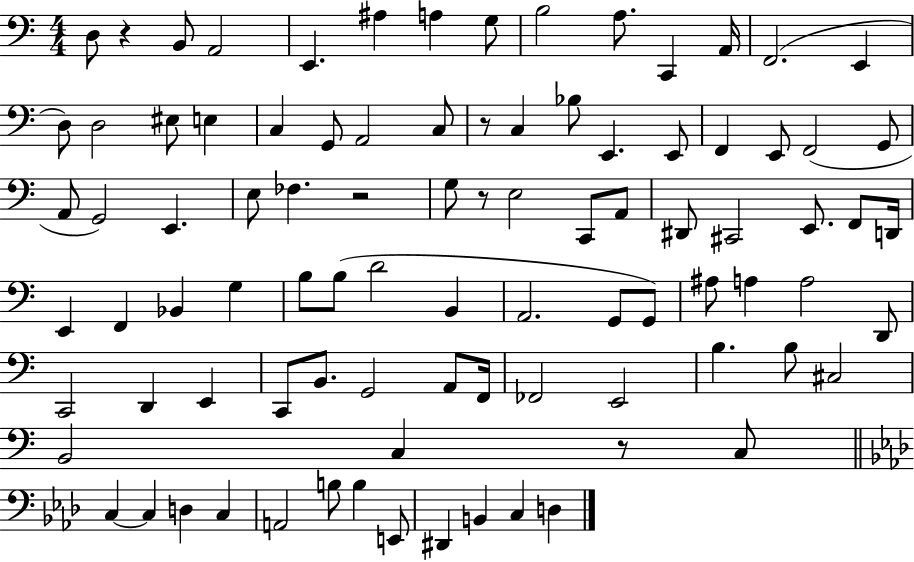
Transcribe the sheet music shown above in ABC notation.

X:1
T:
M:4/4
L:1/8
K:C clef=bass
D, z2 B,, A,,4 | E,,3 ^A,2 =A,2 G, | B,4 A,3/2 C,,2 A,,/2 | (F,,6 E,,2 |
D,) D,4 ^E, =E,2 | C,2 G,, A,,4 C, | z C,2 _B, E,,3 E,, | F,,2 E,, (F,,4 G,, |
A,, G,,4) E,,3 | E, _F,3 z4 | G, z E,4 C,, A,, | ^D,, ^C,,4 E,,3/2 F,, =D,,/2 |
E,,2 F,,2 _B,,2 G,2 | B, (B, D4 B,,2 | A,,6 G,, G,,) | ^A, =A,2 =A,4 D,, |
C,,4 D,,2 E,,2 | C,, B,,3/2 G,,4 A,, F,,/2 | _F,,4 E,,4 | B,3 B, ^C,4 |
B,,4 C,2 z C, ||
K:Fm clef=bass
C,2- C,2 =D,2 C,2 | =A,,4 =B, =B,2 =E,, | ^D,,2 =B,,2 C,2 =D,2 |]